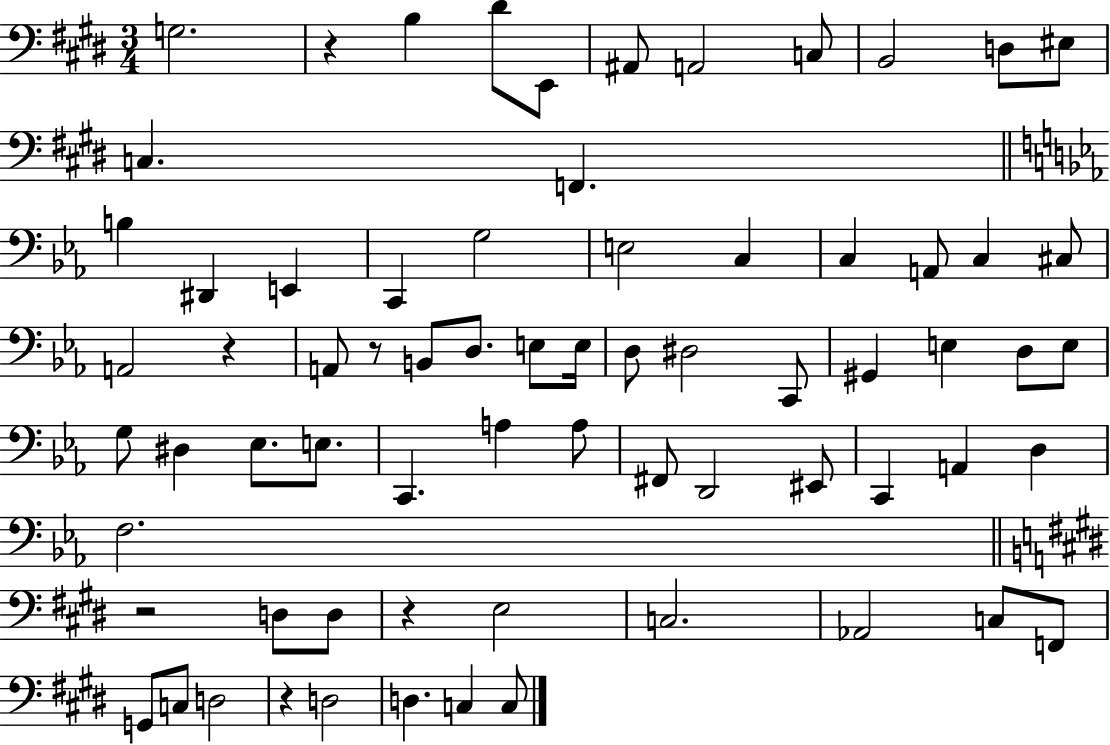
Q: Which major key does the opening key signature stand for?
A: E major